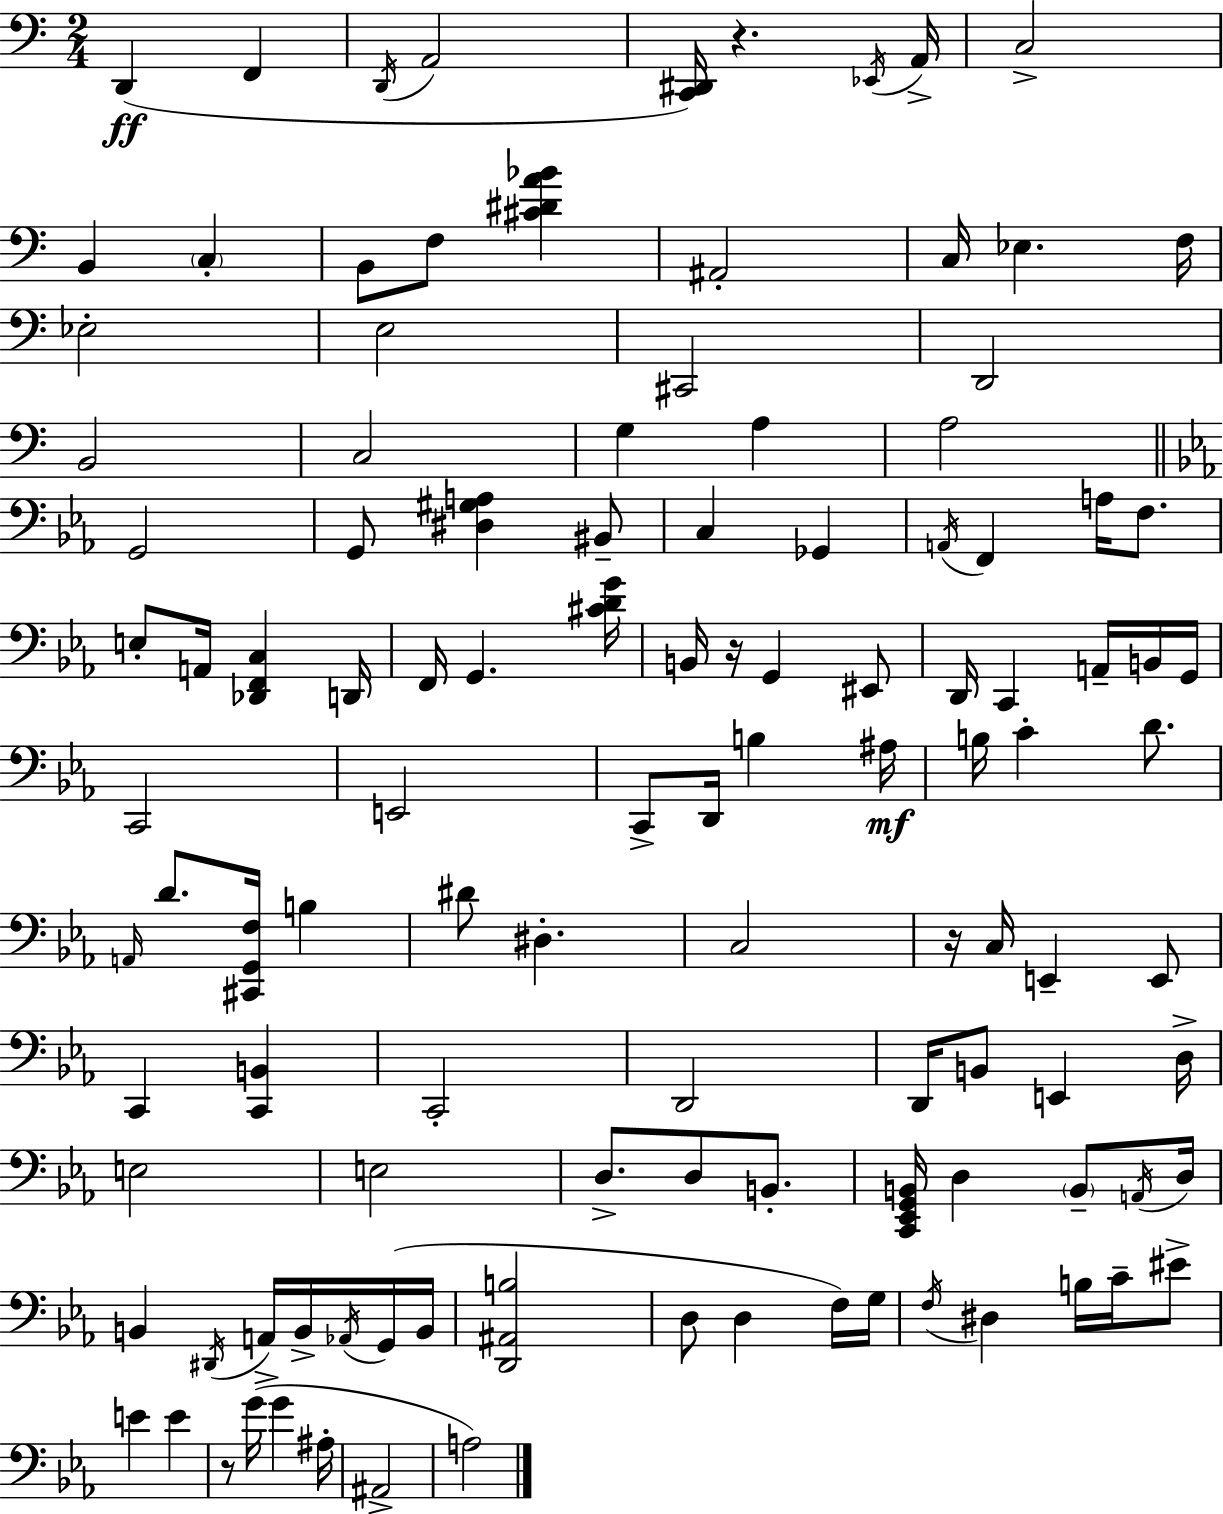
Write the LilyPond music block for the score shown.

{
  \clef bass
  \numericTimeSignature
  \time 2/4
  \key a \minor
  d,4(\ff f,4 | \acciaccatura { d,16 } a,2 | <c, dis,>16) r4. \acciaccatura { ees,16 } a,16-> | c2-> | \break b,4 \parenthesize c4-. | b,8 f8 <cis' dis' a' bes'>4 | ais,2-. | c16 ees4. f16 | \break ees2-. | e2 | cis,2 | d,2 | \break b,2 | c2 | g4 a4 | a2 | \break \bar "||" \break \key ees \major g,2 | g,8 <dis gis a>4 bis,8-- | c4 ges,4 | \acciaccatura { a,16 } f,4 a16 f8. | \break e8-. a,16 <des, f, c>4 d,16 | f,16 g,4. <cis' d' g'>16 | b,16 r16 g,4 eis,8 | d,16 c,4 a,16-- b,16 g,16 | \break c,2 | e,2 | c,8-> d,16 b4 ais16\mf | b16 c'4-. d'8. | \break \grace { a,16 } d'8. <cis, g, f>16 b4 | dis'8 dis4.-. | c2 | r16 c16 e,4-- e,8 | \break c,4 <c, b,>4 | c,2-. | d,2 | d,16 b,8 e,4 d16-> | \break e2 | e2 | d8.-> d8 b,8.-. | <c, ees, g, b,>16 d4 \parenthesize b,8-- \acciaccatura { a,16 } d16 | \break b,4 \acciaccatura { dis,16 } a,16-> b,16-> \acciaccatura { aes,16 } g,16( b,16 | <d, ais, b>2 | d8 d4 f16) g16 | \acciaccatura { f16 } dis4 b16 c'16-- eis'8-> | \break e'4 e'4 | r8 g'16( g'4 ais16-. | ais,2-> | a2) | \break \bar "|."
}